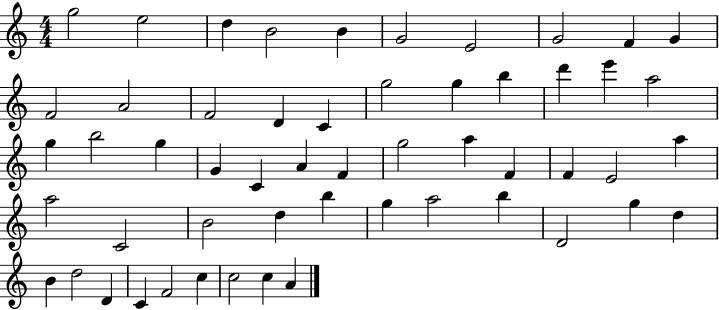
{
  \clef treble
  \numericTimeSignature
  \time 4/4
  \key c \major
  g''2 e''2 | d''4 b'2 b'4 | g'2 e'2 | g'2 f'4 g'4 | \break f'2 a'2 | f'2 d'4 c'4 | g''2 g''4 b''4 | d'''4 e'''4 a''2 | \break g''4 b''2 g''4 | g'4 c'4 a'4 f'4 | g''2 a''4 f'4 | f'4 e'2 a''4 | \break a''2 c'2 | b'2 d''4 b''4 | g''4 a''2 b''4 | d'2 g''4 d''4 | \break b'4 d''2 d'4 | c'4 f'2 c''4 | c''2 c''4 a'4 | \bar "|."
}